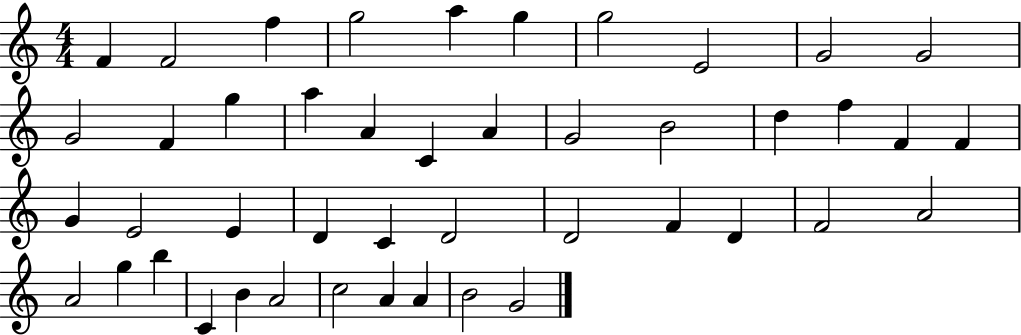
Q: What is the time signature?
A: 4/4